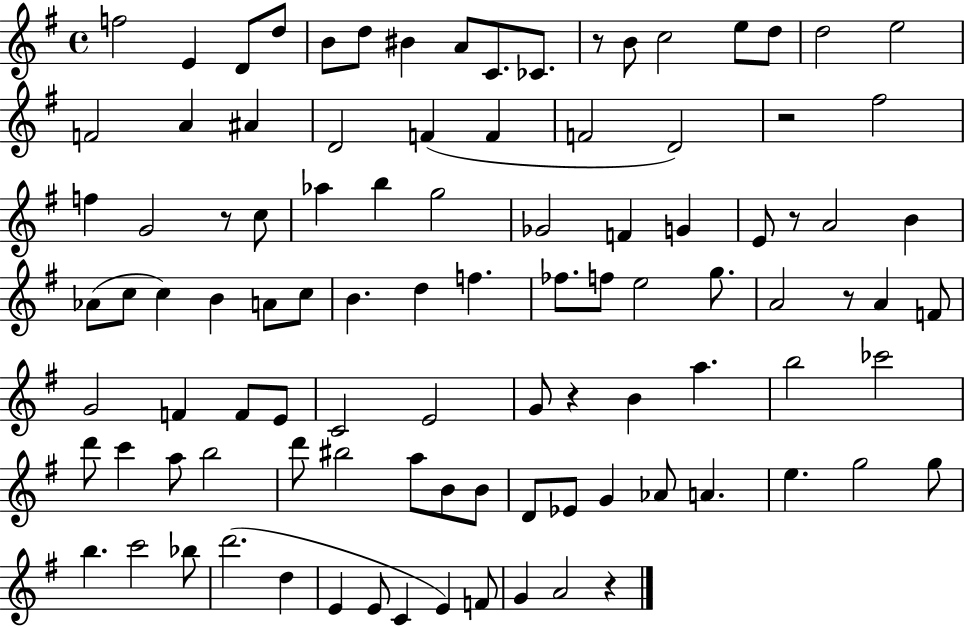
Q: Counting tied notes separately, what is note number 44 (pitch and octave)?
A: B4